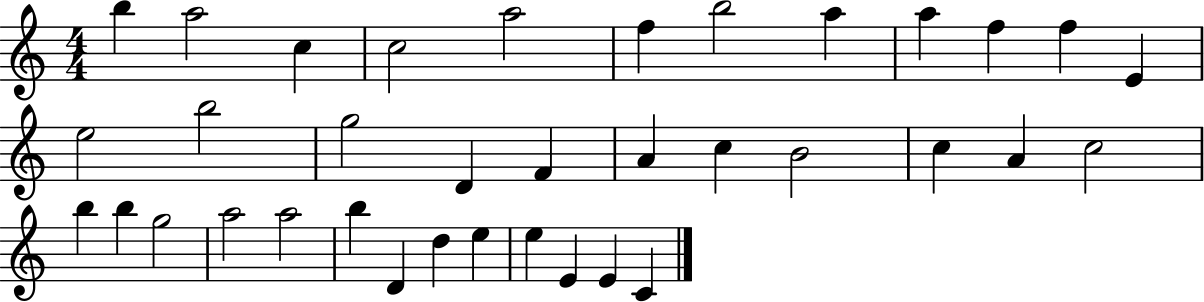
B5/q A5/h C5/q C5/h A5/h F5/q B5/h A5/q A5/q F5/q F5/q E4/q E5/h B5/h G5/h D4/q F4/q A4/q C5/q B4/h C5/q A4/q C5/h B5/q B5/q G5/h A5/h A5/h B5/q D4/q D5/q E5/q E5/q E4/q E4/q C4/q